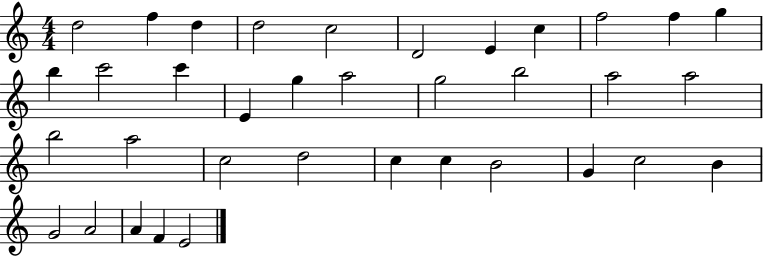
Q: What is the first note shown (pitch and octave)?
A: D5